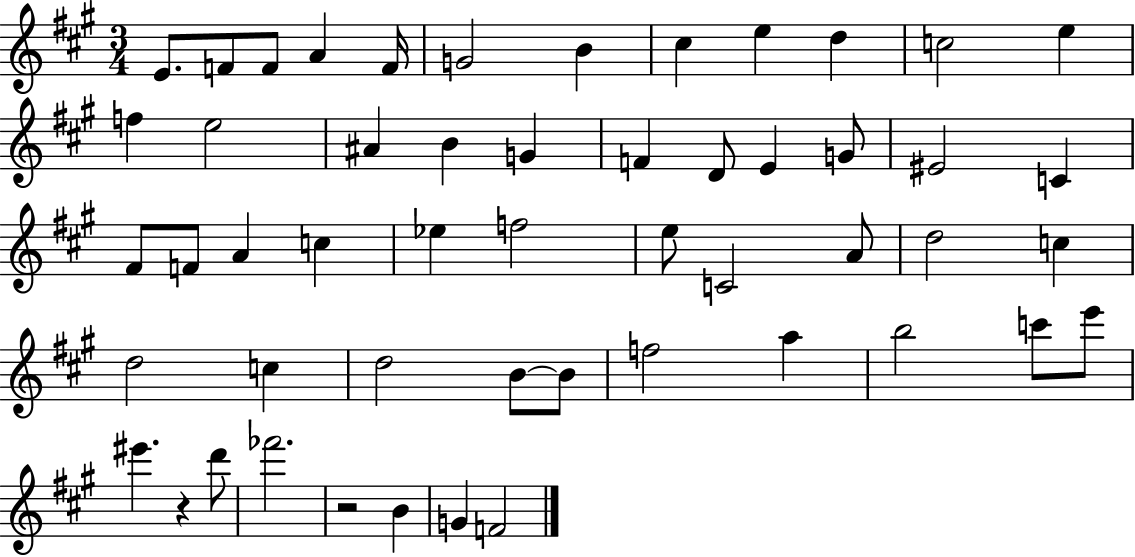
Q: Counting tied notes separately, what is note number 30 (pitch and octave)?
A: E5